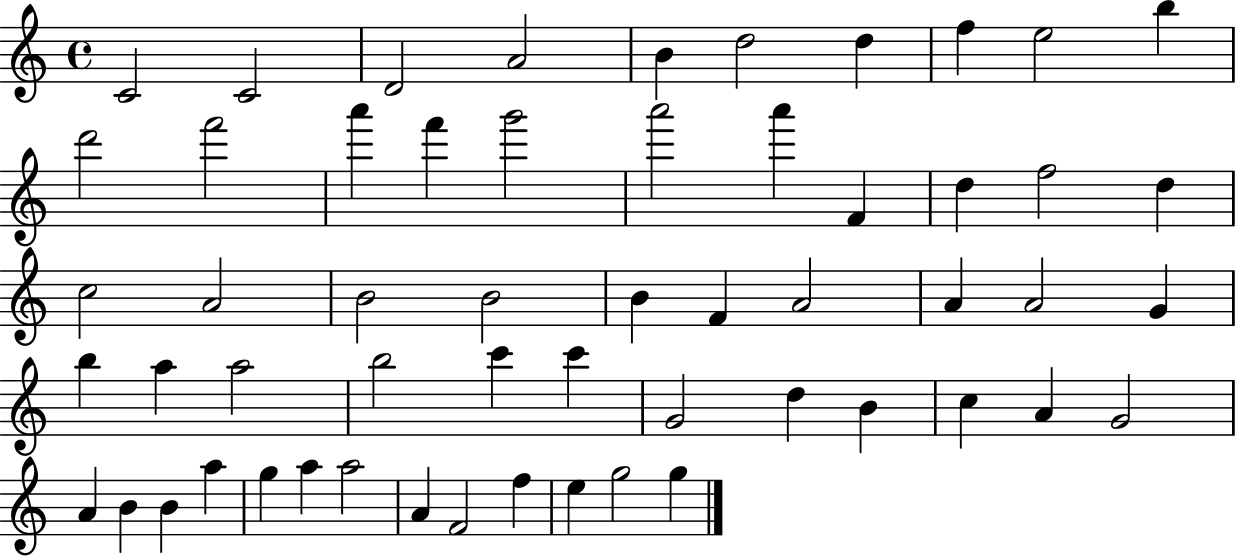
C4/h C4/h D4/h A4/h B4/q D5/h D5/q F5/q E5/h B5/q D6/h F6/h A6/q F6/q G6/h A6/h A6/q F4/q D5/q F5/h D5/q C5/h A4/h B4/h B4/h B4/q F4/q A4/h A4/q A4/h G4/q B5/q A5/q A5/h B5/h C6/q C6/q G4/h D5/q B4/q C5/q A4/q G4/h A4/q B4/q B4/q A5/q G5/q A5/q A5/h A4/q F4/h F5/q E5/q G5/h G5/q